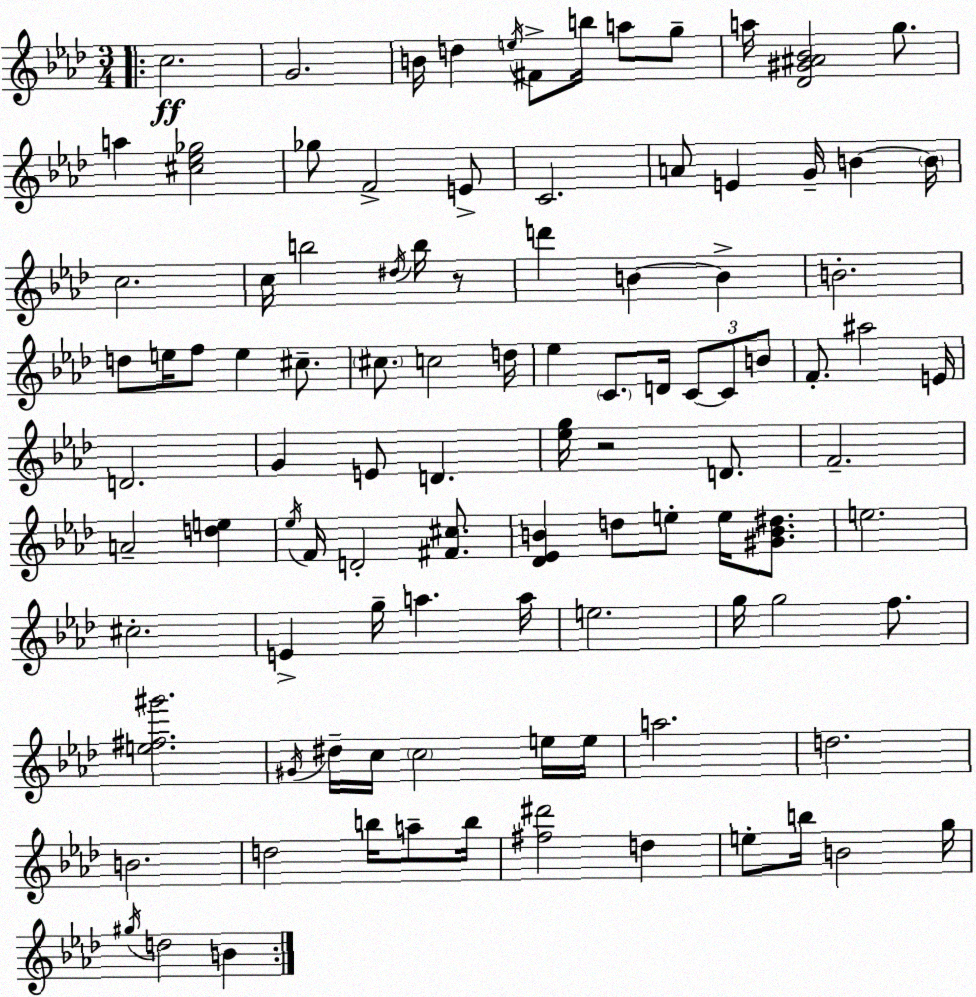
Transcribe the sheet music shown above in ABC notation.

X:1
T:
M:3/4
L:1/8
K:Fm
|: !ff!c6 | G6 | =B/2 =d2 {/=e/2} !accent!^F =b/2 =a !tenuto!g | =a/2 [D^G^AB]4 =g3/2 |
=a2 [^ce_g]4 | _g !accent!F4 !accent!=E | C6 | =A =E2 !tenuto!G/2 =B2- =B/2 |
c6 | c/2 =b4 {/^d/2} =b/2 z | =d'2 =B2- !accent!=B2 | .=B6 |
=d =e/2 f =e2 !tenuto!^c3/2 | ^c3/2 =c4 =d/2 | e2 C3/2 =D/2 (3C- C =B | .F3/2 ^a4 =E/2 |
=D6 | G2 =E =D3 | [eg]/2 z4 =D3/2 | !tenuto!F6 |
!tenuto!=A4 [=d=e]2 | {/e/2} F/2 .=D4 [^F^c]3/2 | [DE=B]2 =d .=e =e/2 [^G=B^d]3/2 | =e6 |
.^c6 | !accent!=E2 !tenuto!g/2 =a3 =a/2 | =e6 | g/2 g4 f3/2 |
[=e^f^g']6 | {/^G/2} !tenuto!^d/2 c/2 c4 =e/2 =e/2 | =a6 | =d6 |
=B6 | =d4 =b/2 !tenuto!=a =b/2 | [^f^d']4 =d2 | .=e =b/2 =B4 g/2 |
{/^g/2} =d4 =B2 :|